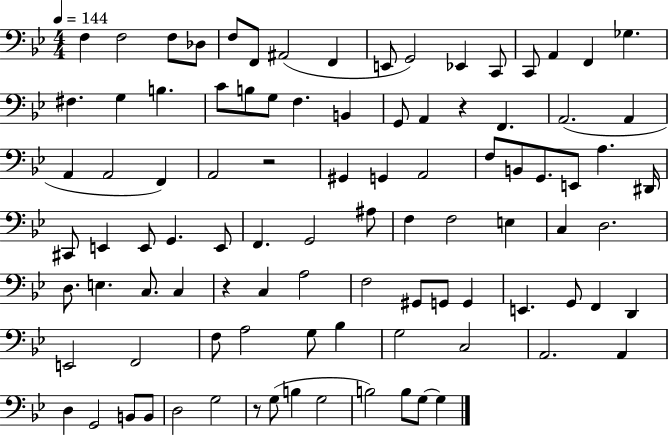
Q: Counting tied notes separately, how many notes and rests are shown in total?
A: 96